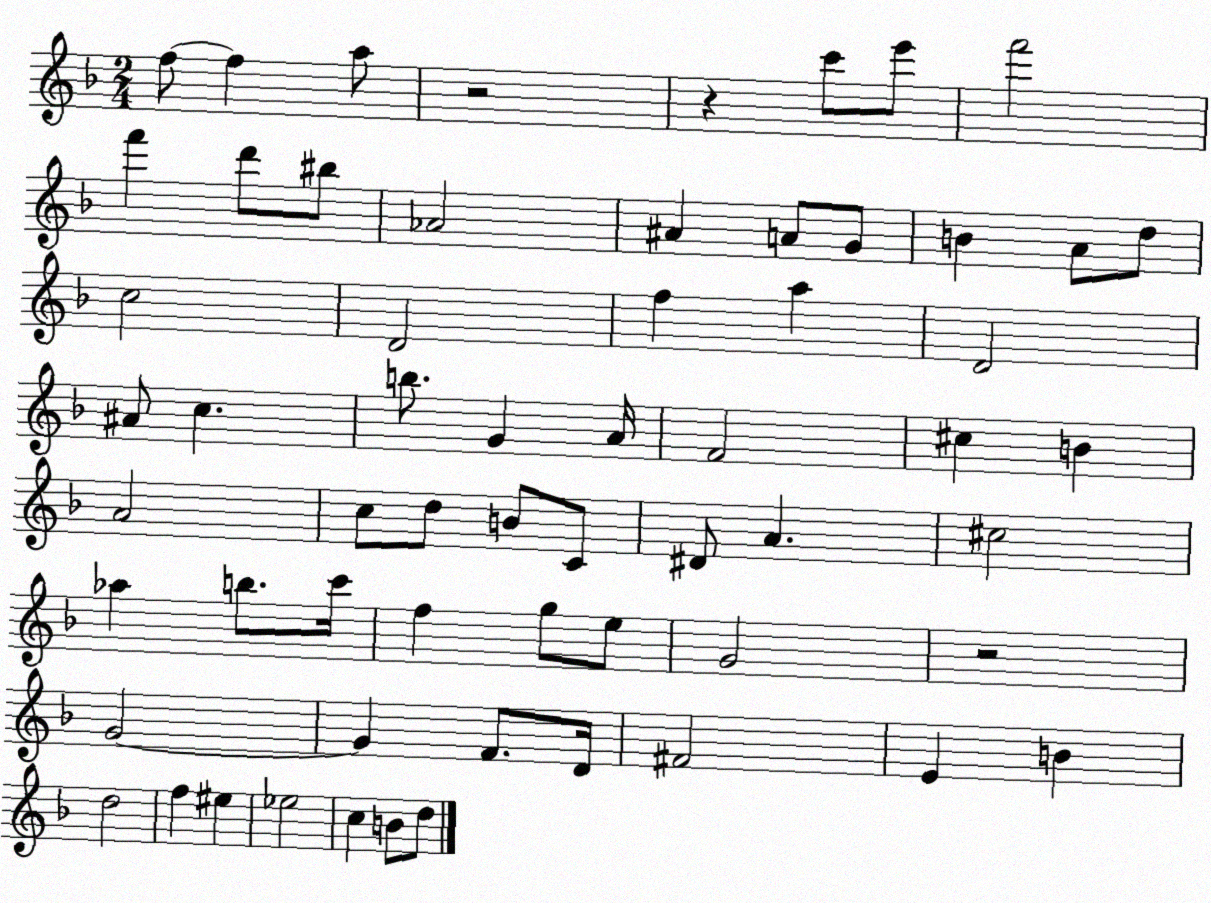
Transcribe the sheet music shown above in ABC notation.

X:1
T:
M:2/4
L:1/8
K:F
f- f2 a | z4 | z2 c' e' | f'4 |
f'2 d' ^b | _A4 | ^A2 =A G | =B2 A d |
c4 | D4 | f2 a2 | D4 |
^A c3 | =b3/2 G2 A/2 | F4 | ^c2 =B2 |
A4 | c d =B C | ^D A3 | ^c4 |
_a2 =b3/2 c'/2 | f2 g e | G4 | z4 |
G4- | G2 F3/2 D/2 | ^F4 | E2 =B2 |
d4 | f2 ^e2 | _e4 | c2 =B d |]